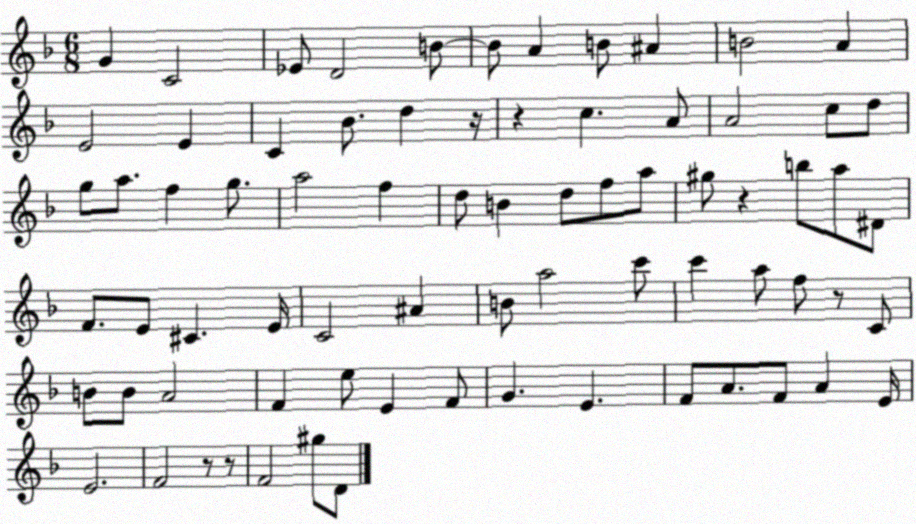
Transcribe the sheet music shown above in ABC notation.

X:1
T:
M:6/8
L:1/8
K:F
G2 C4 | _E D4 =B- | =B A2 =B ^A2 | =B4 A2 |
E4 E2 | C2 B3/2 d2 z/2 | z2 c3 A | A4 c d |
g a3/2 f2 g3/2 | a4 f2 | d =B2 d f a | ^g z2 =b a ^D |
F3/2 E ^C3 E/2 | C4 ^A2 | =B a4 c' | c'2 a f z C |
=B =B A4 | F2 e E2 F | G3 E3 | F A3/2 F A2 E/2 |
E6 | F4 z z | F4 ^g D |]